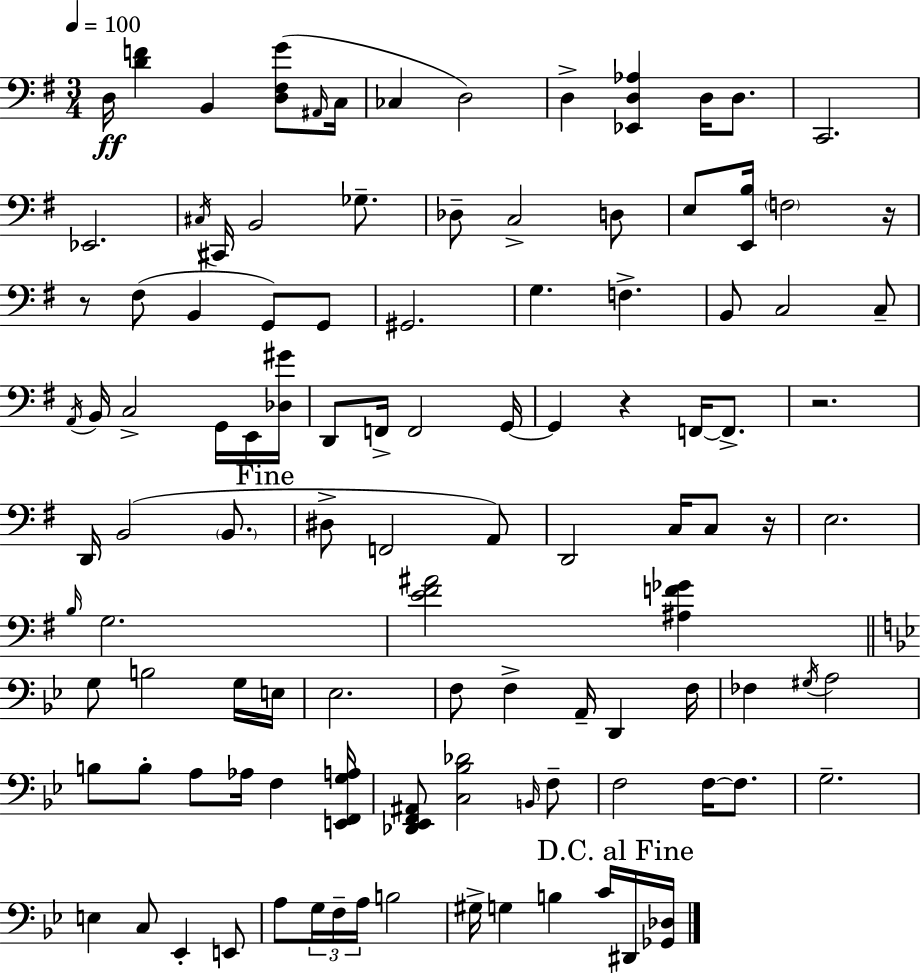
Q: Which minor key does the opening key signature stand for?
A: E minor